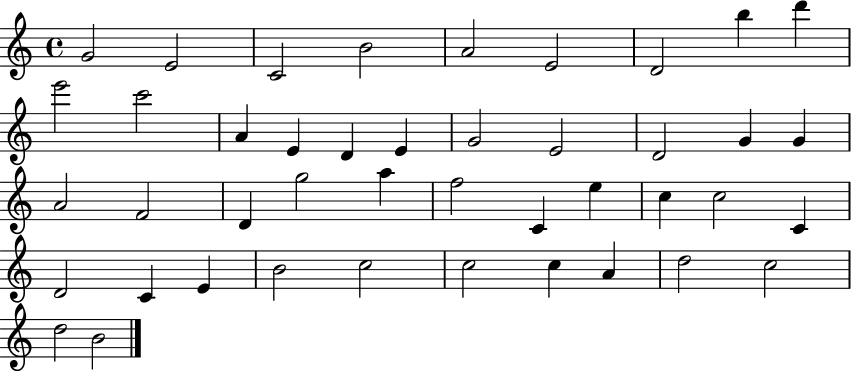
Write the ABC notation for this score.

X:1
T:
M:C
L:1/8
K:C
G4 E4 | C4 B4 | A4 E4 | D4 b2 d'2 |
e'4 c'4 | A2 E2 D2 E2 | G4 E4 | D4 G2 G2 |
A4 F4 | D2 g4 a2 | f4 C2 e2 | c2 c4 C2 |
D4 C2 E2 | B4 c4 | c4 c2 A2 | d4 c4 |
d4 B4 |]